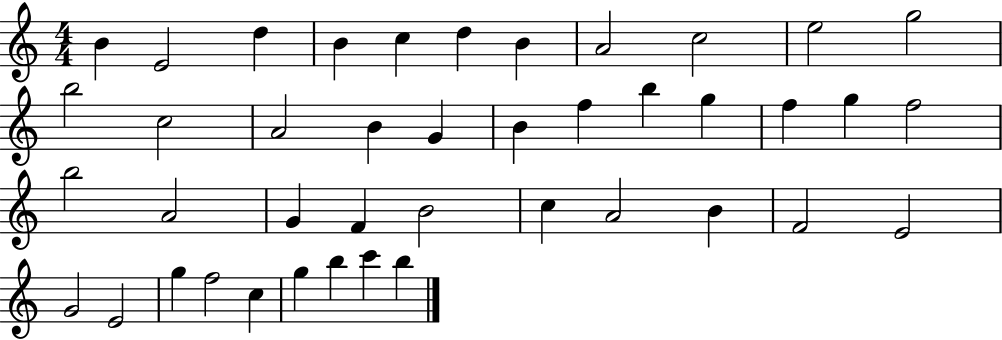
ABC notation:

X:1
T:
M:4/4
L:1/8
K:C
B2 E4 d2 | B2 c2 d2 B2 | A4 c4 | e4 g4 |
b4 c4 | A4 B2 G2 | B2 f2 b2 g2 | f2 g2 f4 |
b4 A4 | G2 F2 B4 | c2 A4 B2 | F4 E4 |
G4 E4 | g2 f4 c2 | g2 b2 c'2 b2 |]